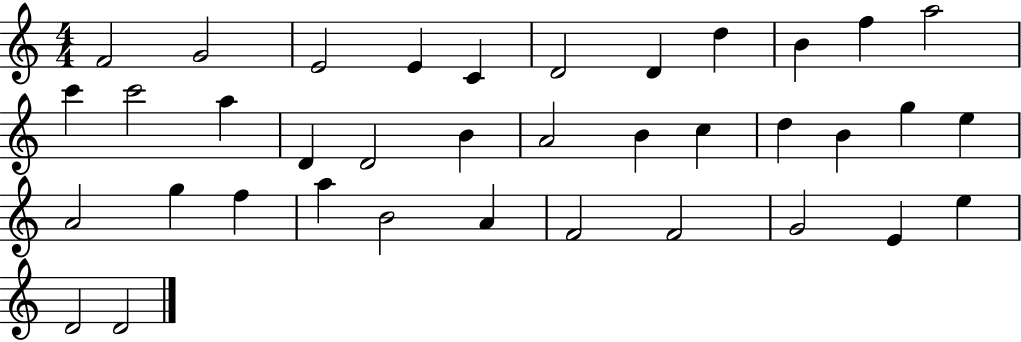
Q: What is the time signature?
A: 4/4